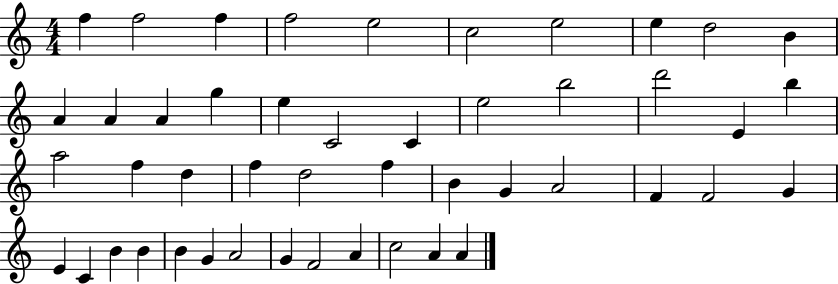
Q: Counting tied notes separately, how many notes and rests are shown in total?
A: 47